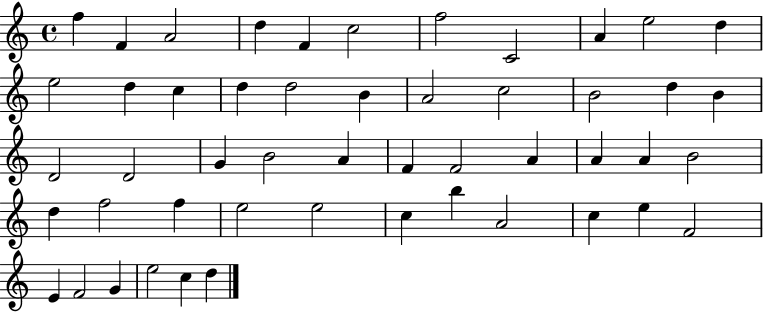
{
  \clef treble
  \time 4/4
  \defaultTimeSignature
  \key c \major
  f''4 f'4 a'2 | d''4 f'4 c''2 | f''2 c'2 | a'4 e''2 d''4 | \break e''2 d''4 c''4 | d''4 d''2 b'4 | a'2 c''2 | b'2 d''4 b'4 | \break d'2 d'2 | g'4 b'2 a'4 | f'4 f'2 a'4 | a'4 a'4 b'2 | \break d''4 f''2 f''4 | e''2 e''2 | c''4 b''4 a'2 | c''4 e''4 f'2 | \break e'4 f'2 g'4 | e''2 c''4 d''4 | \bar "|."
}